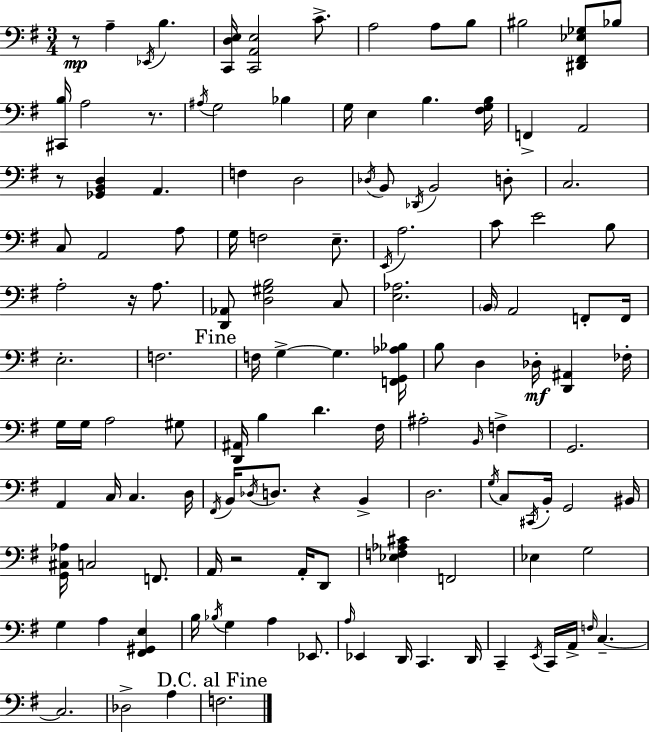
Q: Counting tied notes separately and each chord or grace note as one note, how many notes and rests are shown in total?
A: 132